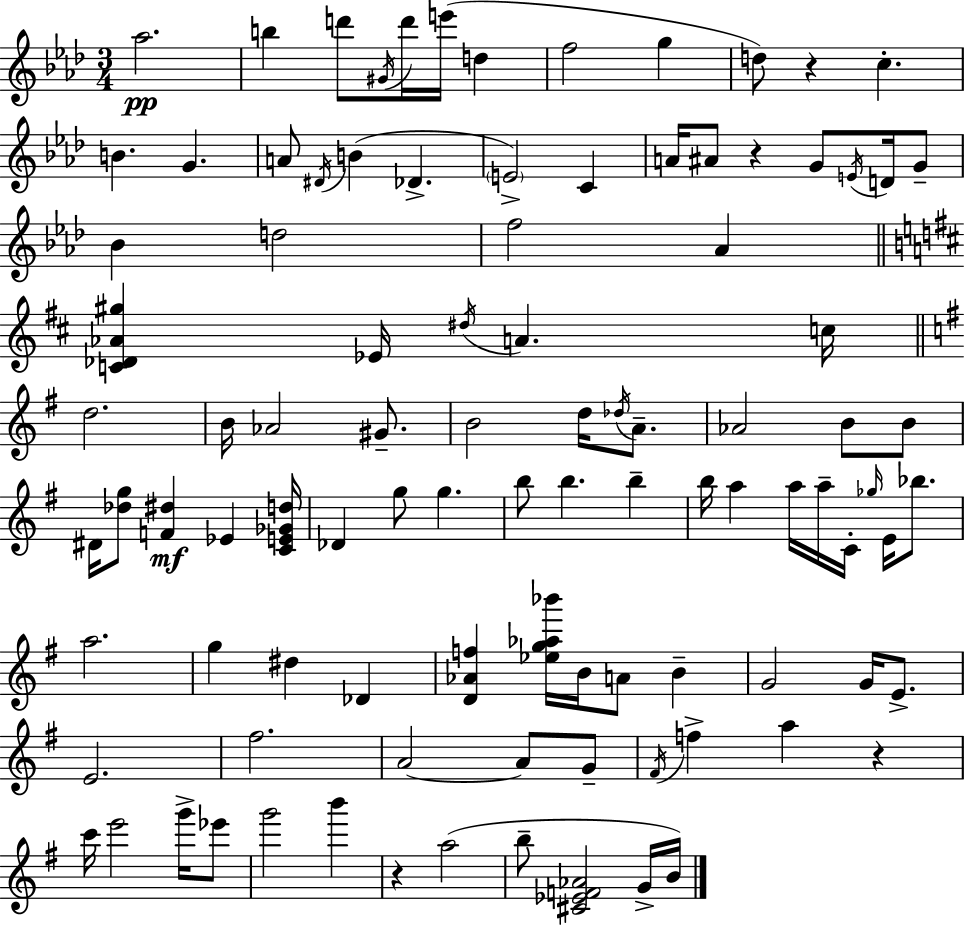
Ab5/h. B5/q D6/e {G#4/s} D6/s E6/s D5/q F5/h G5/q D5/e R/q C5/q. B4/q. G4/q. A4/e {D#4/s} B4/q Db4/q. E4/h C4/q A4/s A#4/e R/q G4/e {E4/s} D4/s G4/e Bb4/q D5/h F5/h Ab4/q [C4,Db4,Ab4,G#5]/q Eb4/s {D#5/s} A4/q. C5/s D5/h. B4/s Ab4/h G#4/e. B4/h D5/s {Db5/s} A4/e. Ab4/h B4/e B4/e D#4/s [Db5,G5]/e [F4,D#5]/q Eb4/q [C4,E4,Gb4,D5]/s Db4/q G5/e G5/q. B5/e B5/q. B5/q B5/s A5/q A5/s A5/s C4/s {Gb5/s} E4/s Bb5/e. A5/h. G5/q D#5/q Db4/q [D4,Ab4,F5]/q [Eb5,G5,Ab5,Bb6]/s B4/s A4/e B4/q G4/h G4/s E4/e. E4/h. F#5/h. A4/h A4/e G4/e {F#4/s} F5/q A5/q R/q C6/s E6/h G6/s Eb6/e G6/h B6/q R/q A5/h B5/e [C#4,Eb4,F4,Ab4]/h G4/s B4/s